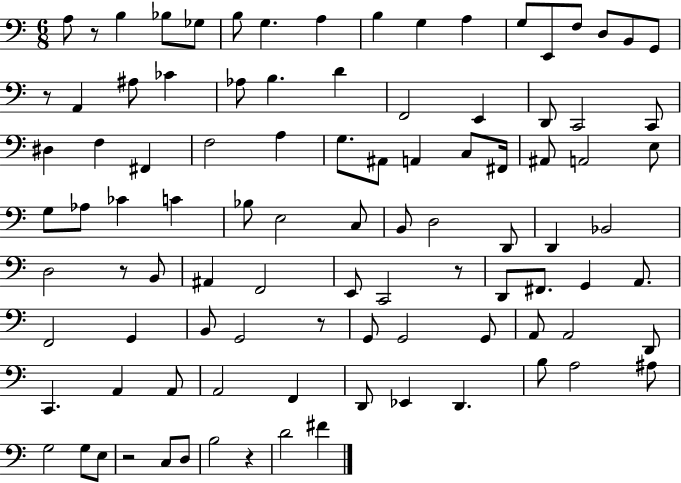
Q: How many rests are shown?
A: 7